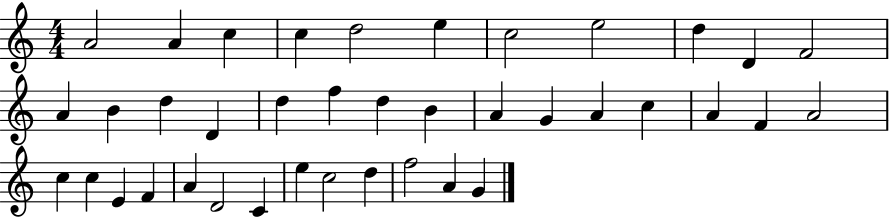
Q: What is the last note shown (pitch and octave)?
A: G4